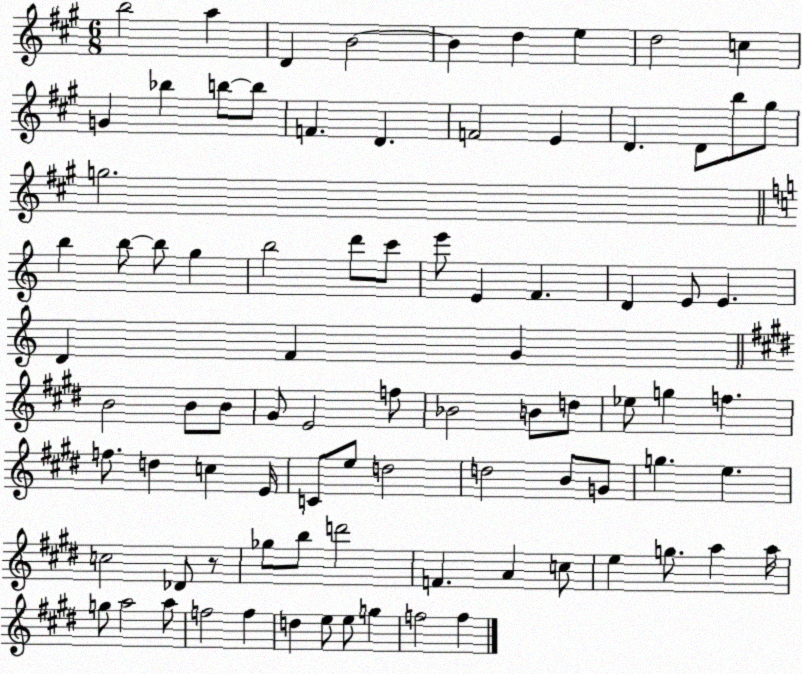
X:1
T:
M:6/8
L:1/8
K:A
b4 a2 | D2 B4- | B2 d2 e2 | d4 =c2 |
=G2 _b2 =b- =b | =F3 D3 | =F4 E2 | D3 D b g |
=g6 ||
K:C
b2 b- b g2 | b4 d' c' | e' E2 F3 | D2 E E3 |
D2 F2 G2 ||
K:E
B4 B B | G E4 =f | _B4 =B =d | _e =g2 =f3 |
=f3/2 =d2 =c2 E/2 | =C e =d4 | =d4 B =G | =g3 e3 |
=c4 _D z | _g b =d'4 | =F3 A2 =c | e2 =g3/2 a2 a/2 |
=g a4 a | =f4 =f2 | =d2 e e =g2 | =f4 =f2 |]